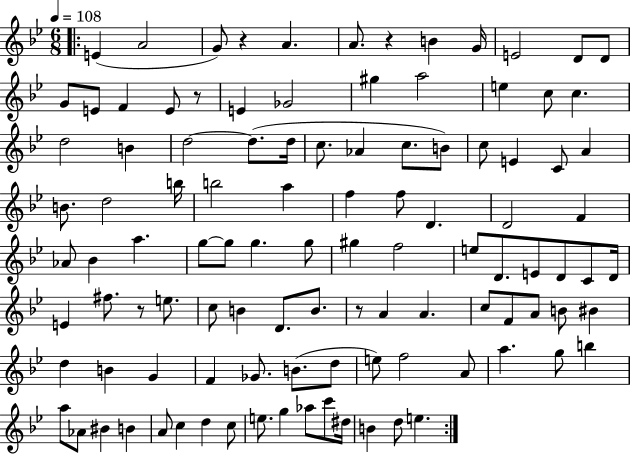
X:1
T:
M:6/8
L:1/8
Q:1/4=108
K:Bb
|: (=E2 A4 | G) z2 A3 | A3/2 z2 =B2 G/2 | =E4 D D |
G =E F2 =E z | =E2 _G4 | ^g2 a4 | =e2 c c3 |
d4 =B2 | d4- (d3/2 d/2 | c3/2 _A2 c3/2 =B) | c =E2 C A2 |
=B3/2 d4 =b/2 | =b4 a2 | f2 f D3 | D4 F2 |
_A B2 =a3 | g- g g3 g | ^g2 f4 | =e D3/2 =E D C D/2 |
=E2 ^f3/2 z =e3/2 | c =B2 D3/2 =B3/2 | z A2 A3 | c F A =B ^B2 |
d2 =B2 G2 | F2 _G3/2 (=B3/2 d | =e) f4 A | a3 g =b2 |
a _A ^B2 =B2 | A c2 d2 c | =e3/2 g2 _a c' ^d/2 | =B2 d =e3 :|